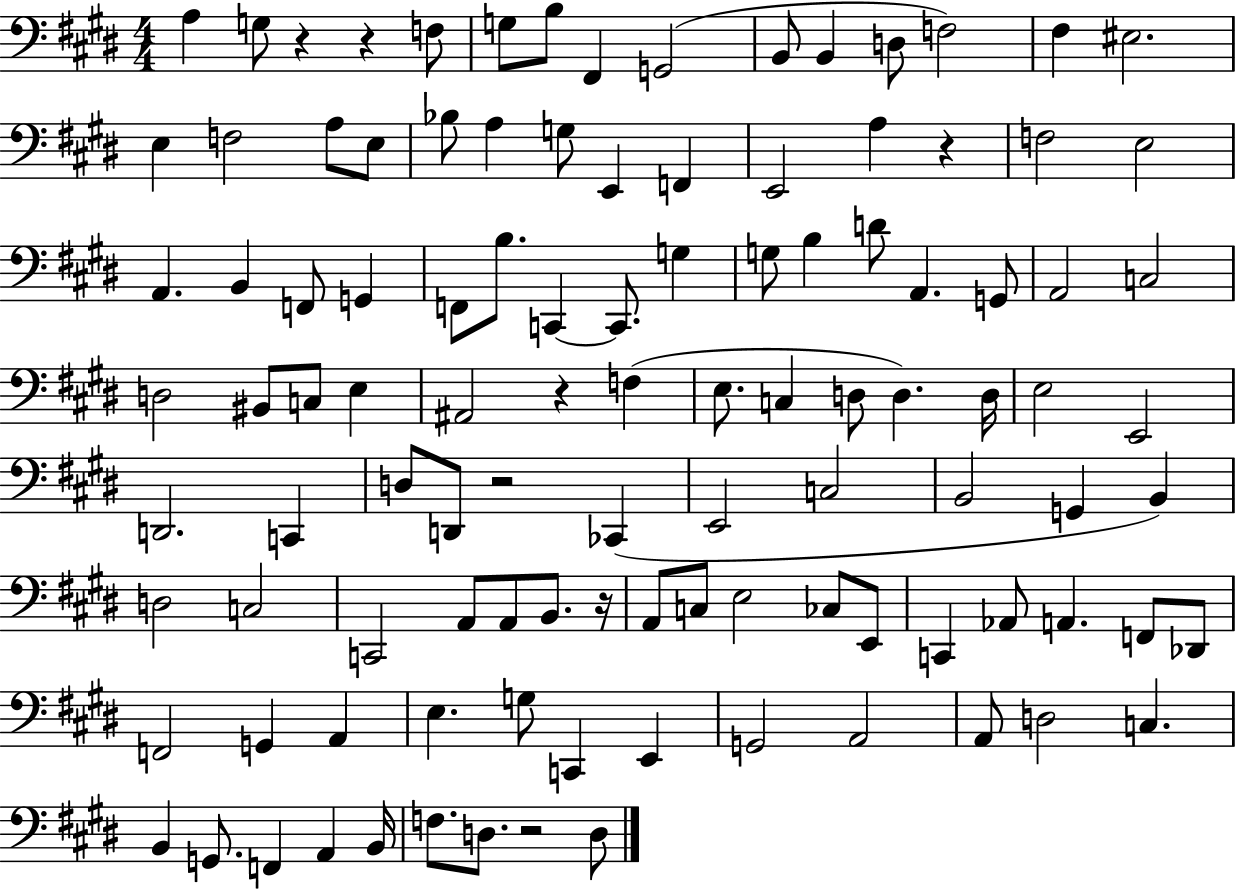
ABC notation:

X:1
T:
M:4/4
L:1/8
K:E clef=bass
A,2 =G, z2 z2 =F, | =G, B, F,,2 (=G,,4 | B,, B,,2 =D, =F,4) | F,2 ^E,6 |
E,2 =F,4 A, E, | _B, A,2 =G, E,,2 =F,,2 | E,,4 A,2 z2 | =F,4 E,4 |
A,,3 B,,2 =F,, =G,,2 | =F,, B,3/2 =C,,2- =C,,3/2 =G,2 | =G, B,2 =D A,,3 =G,, | A,,4 =C,4 |
=D,4 ^B,, =C, E,2 | ^A,,4 z2 (=F,2 | E,3/2 =C,2 =D, =D,3) =D,/2 | E,4 E,,4 |
=D,,6 =C,,2 | =D, =D,, z4 (_C,,2 | E,,4 =C,4 | B,,4 =G,,2 B,,2) |
=D,4 =C,4 | =C,,4 A,, A,, B,,3/2 z/2 | A,, =C, E,4 _C, E,, | =C,,2 _A,, =A,,3 =F,, _D,, |
=F,,4 =G,,2 A,,2 | E,3 =G, =C,,2 E,,2 | =G,,4 A,,4 | A,, =D,4 =C,3 |
B,,2 =G,,3/2 =F,,2 A,,2 B,,/2 | =F,3/2 =D,3/2 z4 =D, |]